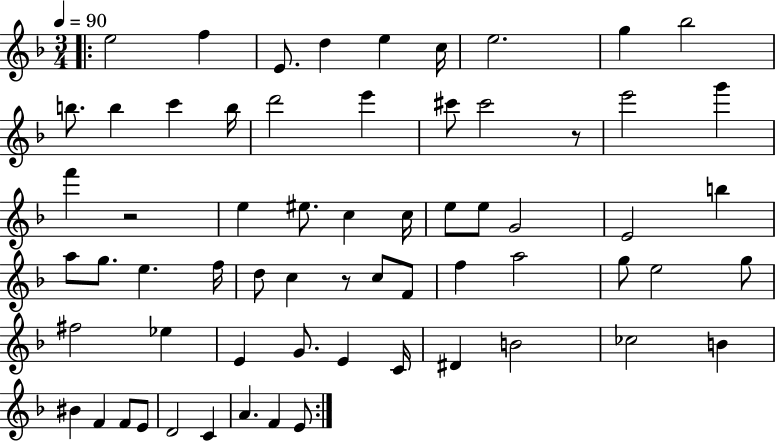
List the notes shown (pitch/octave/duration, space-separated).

E5/h F5/q E4/e. D5/q E5/q C5/s E5/h. G5/q Bb5/h B5/e. B5/q C6/q B5/s D6/h E6/q C#6/e C#6/h R/e E6/h G6/q F6/q R/h E5/q E#5/e. C5/q C5/s E5/e E5/e G4/h E4/h B5/q A5/e G5/e. E5/q. F5/s D5/e C5/q R/e C5/e F4/e F5/q A5/h G5/e E5/h G5/e F#5/h Eb5/q E4/q G4/e. E4/q C4/s D#4/q B4/h Cb5/h B4/q B#4/q F4/q F4/e E4/e D4/h C4/q A4/q. F4/q E4/e